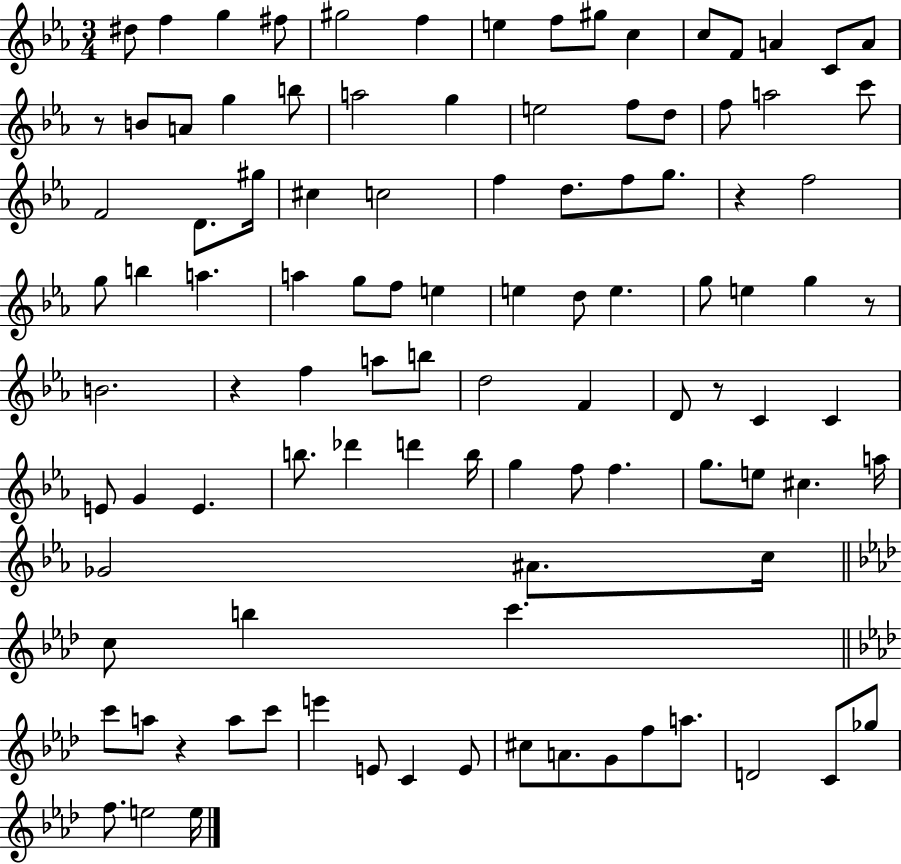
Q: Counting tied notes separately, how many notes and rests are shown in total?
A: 104